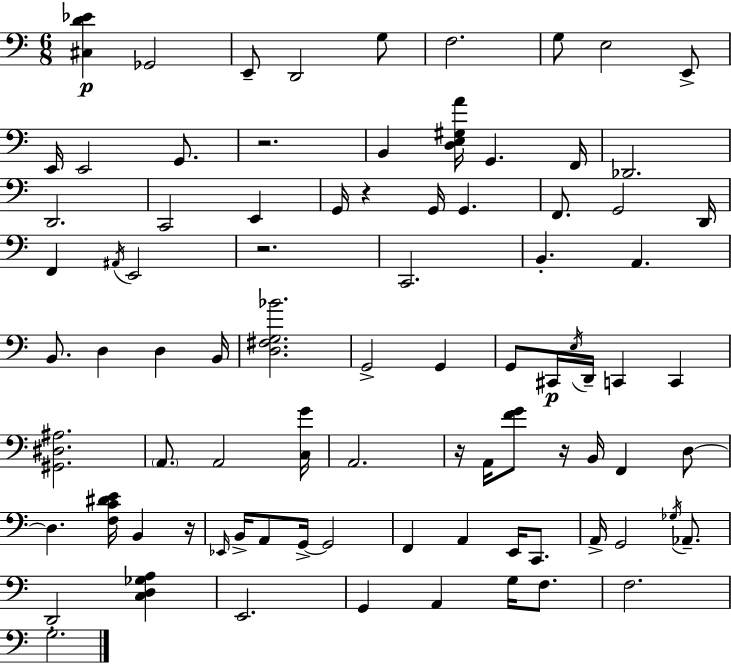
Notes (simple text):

[C#3,D4,Eb4]/q Gb2/h E2/e D2/h G3/e F3/h. G3/e E3/h E2/e E2/s E2/h G2/e. R/h. B2/q [D3,E3,G#3,A4]/s G2/q. F2/s Db2/h. D2/h. C2/h E2/q G2/s R/q G2/s G2/q. F2/e. G2/h D2/s F2/q {A#2/s} E2/h R/h. C2/h. B2/q. A2/q. B2/e. D3/q D3/q B2/s [D3,F#3,G3,Bb4]/h. G2/h G2/q G2/e C#2/s {E3/s} D2/s C2/q C2/q [G#2,D#3,A#3]/h. A2/e. A2/h [C3,G4]/s A2/h. R/s A2/s [F4,G4]/e R/s B2/s F2/q D3/e D3/q. [F3,C4,D#4,E4]/s B2/q R/s {Eb2/s} B2/s A2/e G2/s G2/h F2/q A2/q E2/s C2/e. A2/s G2/h {Gb3/s} Ab2/e. D2/h [C3,D3,Gb3,A3]/q E2/h. G2/q A2/q G3/s F3/e. F3/h. G3/h.